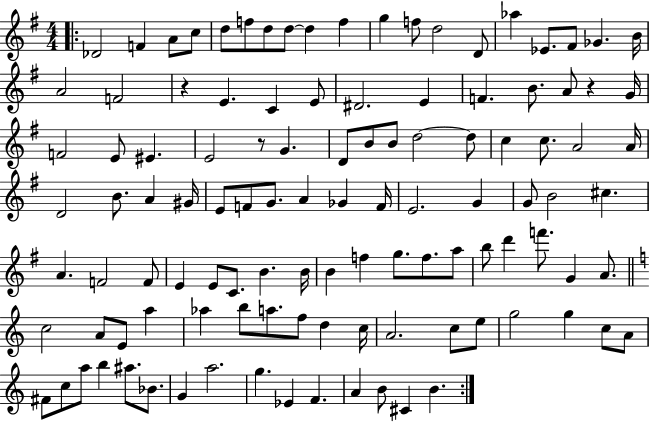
{
  \clef treble
  \numericTimeSignature
  \time 4/4
  \key g \major
  \repeat volta 2 { \bar ".|:" des'2 f'4 a'8 c''8 | d''8 f''8 d''8 d''8~ d''4 f''4 | g''4 f''8 d''2 d'8 | aes''4 ees'8. fis'8 ges'4. b'16 | \break a'2 f'2 | r4 e'4. c'4 e'8 | dis'2. e'4 | f'4. b'8. a'8 r4 g'16 | \break f'2 e'8 eis'4. | e'2 r8 g'4. | d'8 b'8 b'8 d''2~ d''8 | c''4 c''8. a'2 a'16 | \break d'2 b'8. a'4 gis'16 | e'8 f'8 g'8. a'4 ges'4 f'16 | e'2. g'4 | g'8 b'2 cis''4. | \break a'4. f'2 f'8 | e'4 e'8 c'8. b'4. b'16 | b'4 f''4 g''8. f''8. a''8 | b''8 d'''4 f'''8. g'4 a'8. | \break \bar "||" \break \key a \minor c''2 a'8 e'8 a''4 | aes''4 b''8 a''8. f''8 d''4 c''16 | a'2. c''8 e''8 | g''2 g''4 c''8 a'8 | \break fis'8 c''8 a''8 b''4 ais''8. bes'8. | g'4 a''2. | g''4. ees'4 f'4. | a'4 b'8 cis'4 b'4. | \break }
}